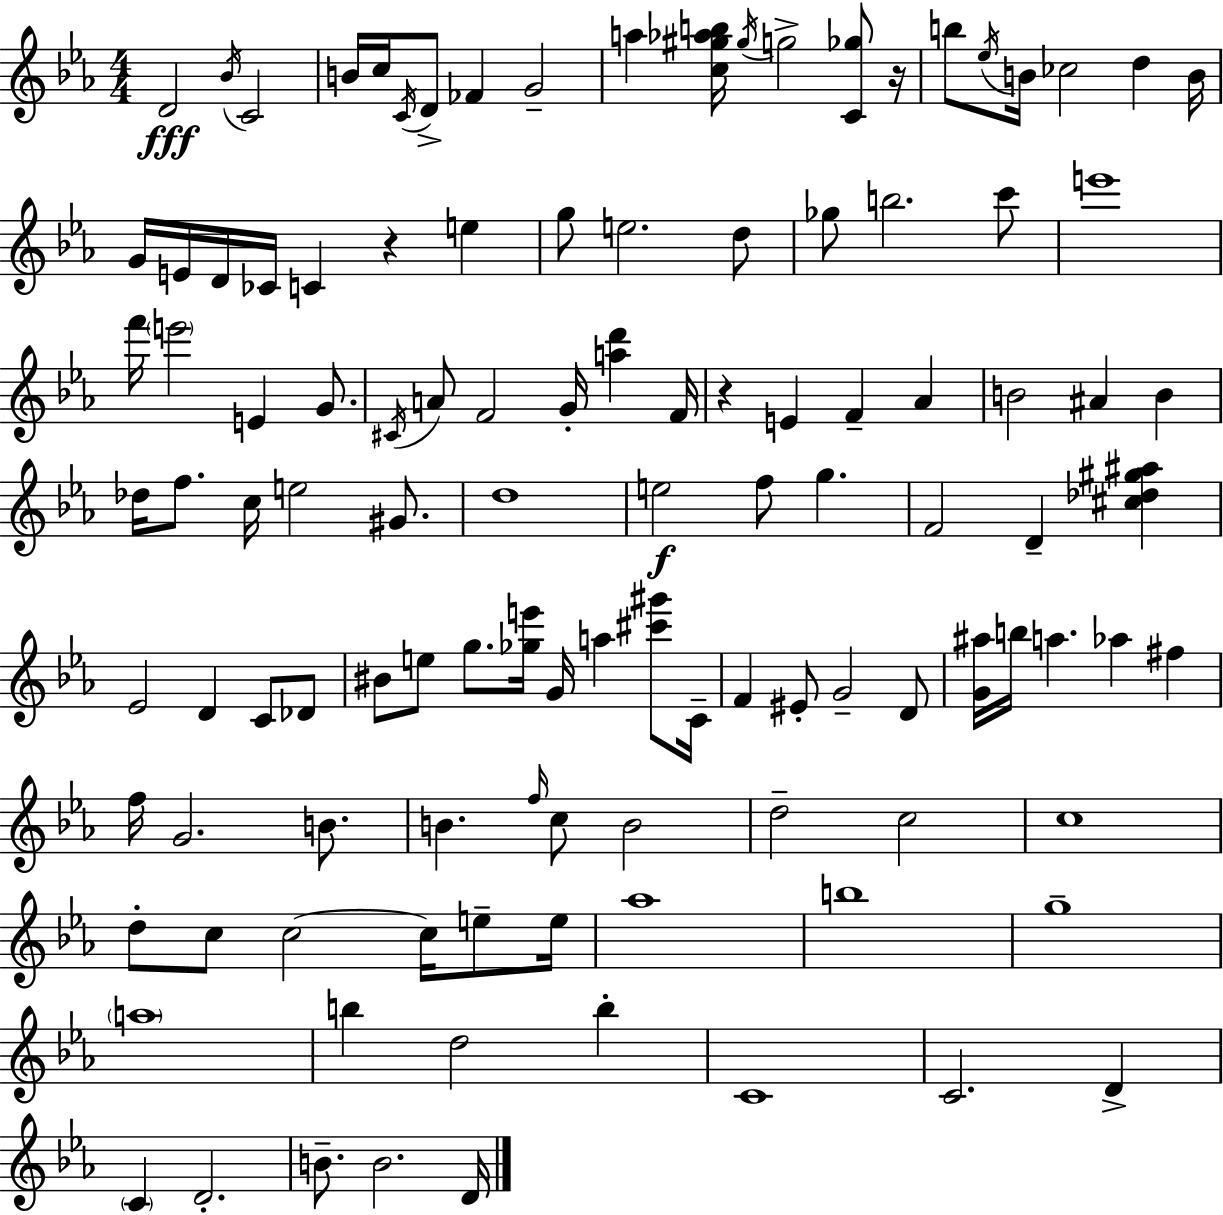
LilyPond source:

{
  \clef treble
  \numericTimeSignature
  \time 4/4
  \key c \minor
  d'2\fff \acciaccatura { bes'16 } c'2 | b'16 c''16 \acciaccatura { c'16 } d'8-> fes'4 g'2-- | a''4 <c'' gis'' aes'' b''>16 \acciaccatura { gis''16 } g''2-> <c' ges''>8 r16 | b''8 \acciaccatura { ees''16 } b'16 ces''2 d''4 b'16 | \break g'16 e'16 d'16 ces'16 c'4 r4 e''4 | g''8 e''2. d''8 | ges''8 b''2. c'''8 | e'''1 | \break f'''16 \parenthesize e'''2 e'4 g'8. | \acciaccatura { cis'16 } a'8 f'2 g'16-. <a'' d'''>4 f'16 | r4 e'4 f'4-- aes'4 | b'2 ais'4 b'4 | \break des''16 f''8. c''16 e''2 gis'8. | d''1 | e''2\f f''8 g''4. | f'2 d'4-- <cis'' des'' gis'' ais''>4 | \break ees'2 d'4 c'8 des'8 | bis'8 e''8 g''8. <ges'' e'''>16 g'16 a''4 <cis''' gis'''>8 c'16-- | f'4 eis'8-. g'2-- d'8 | <g' ais''>16 b''16 a''4. aes''4 fis''4 | \break f''16 g'2. b'8. | b'4. \grace { f''16 } c''8 b'2 | d''2-- c''2 | c''1 | \break d''8-. c''8 c''2~ c''16 e''8-- e''16 | aes''1 | b''1 | g''1-- | \break \parenthesize a''1 | b''4 d''2 b''4-. | c'1 | c'2. d'4-> | \break \parenthesize c'4 d'2.-. | b'8.-- b'2. d'16 | \bar "|."
}